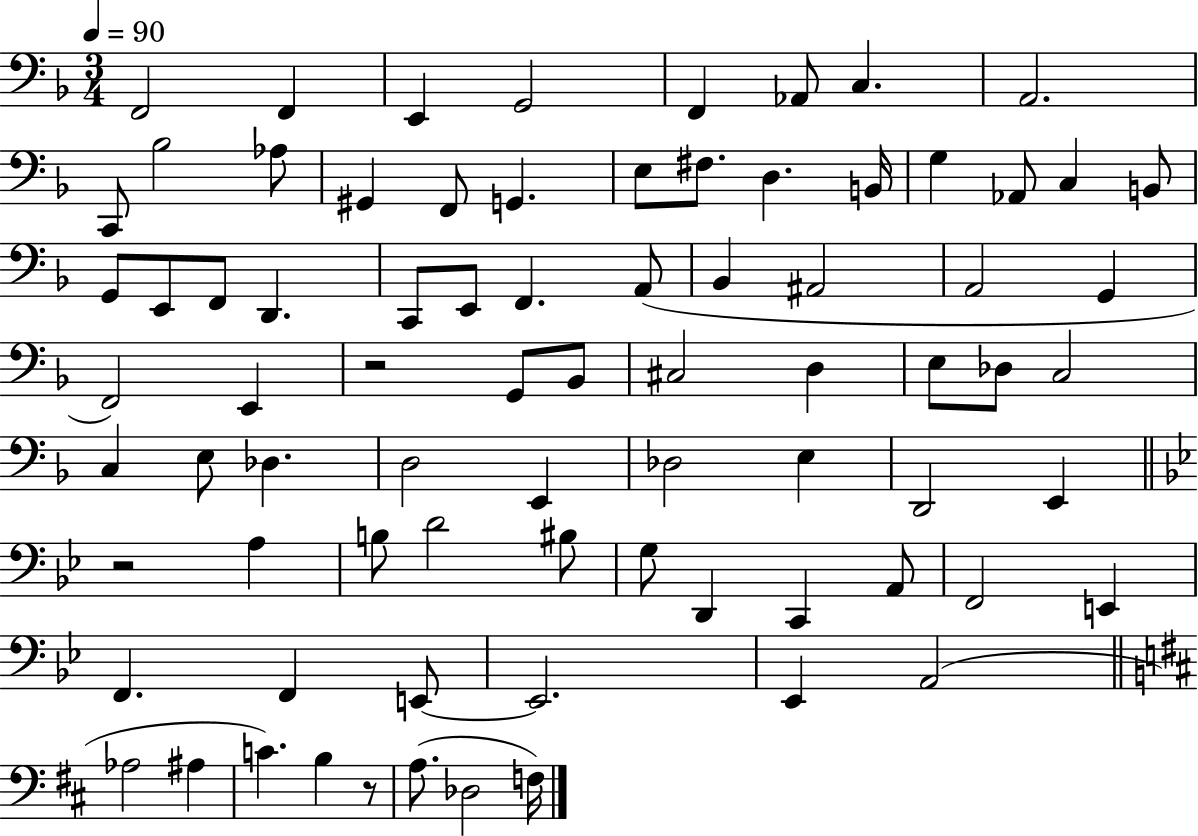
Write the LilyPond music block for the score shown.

{
  \clef bass
  \numericTimeSignature
  \time 3/4
  \key f \major
  \tempo 4 = 90
  f,2 f,4 | e,4 g,2 | f,4 aes,8 c4. | a,2. | \break c,8 bes2 aes8 | gis,4 f,8 g,4. | e8 fis8. d4. b,16 | g4 aes,8 c4 b,8 | \break g,8 e,8 f,8 d,4. | c,8 e,8 f,4. a,8( | bes,4 ais,2 | a,2 g,4 | \break f,2) e,4 | r2 g,8 bes,8 | cis2 d4 | e8 des8 c2 | \break c4 e8 des4. | d2 e,4 | des2 e4 | d,2 e,4 | \break \bar "||" \break \key g \minor r2 a4 | b8 d'2 bis8 | g8 d,4 c,4 a,8 | f,2 e,4 | \break f,4. f,4 e,8~ | e,2. | ees,4 a,2( | \bar "||" \break \key d \major aes2 ais4 | c'4.) b4 r8 | a8.( des2 f16) | \bar "|."
}